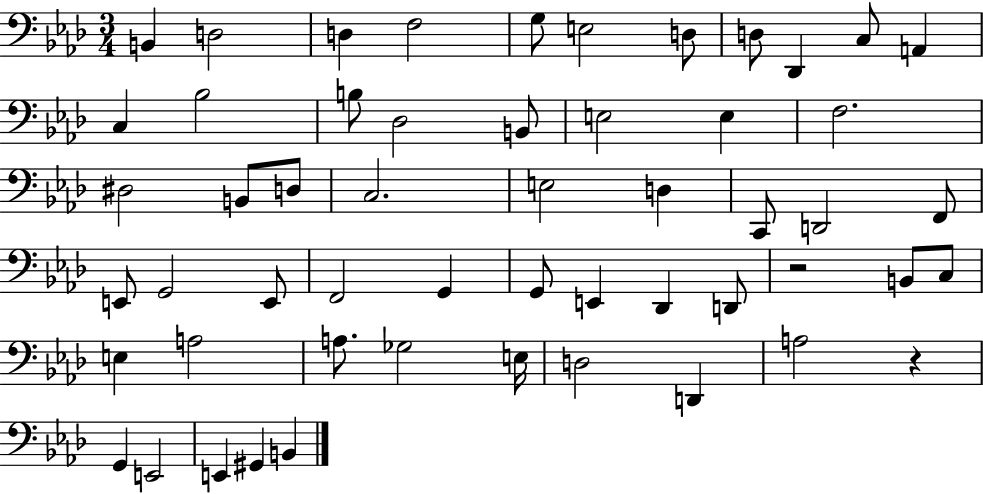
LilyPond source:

{
  \clef bass
  \numericTimeSignature
  \time 3/4
  \key aes \major
  b,4 d2 | d4 f2 | g8 e2 d8 | d8 des,4 c8 a,4 | \break c4 bes2 | b8 des2 b,8 | e2 e4 | f2. | \break dis2 b,8 d8 | c2. | e2 d4 | c,8 d,2 f,8 | \break e,8 g,2 e,8 | f,2 g,4 | g,8 e,4 des,4 d,8 | r2 b,8 c8 | \break e4 a2 | a8. ges2 e16 | d2 d,4 | a2 r4 | \break g,4 e,2 | e,4 gis,4 b,4 | \bar "|."
}